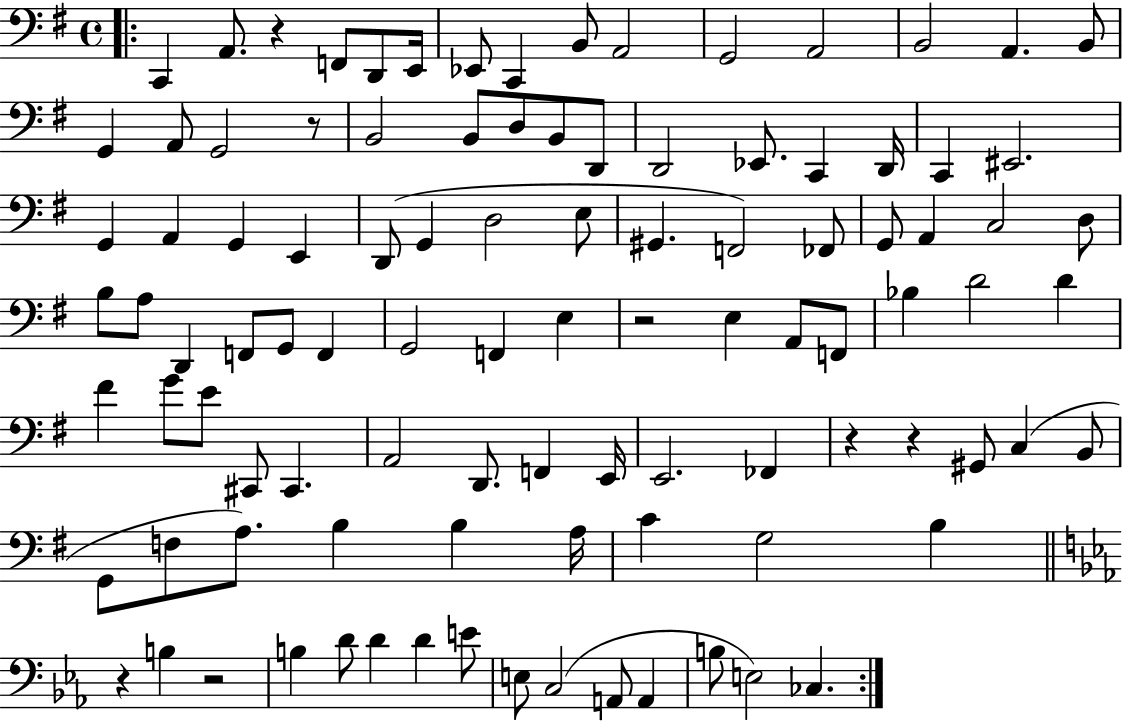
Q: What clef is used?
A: bass